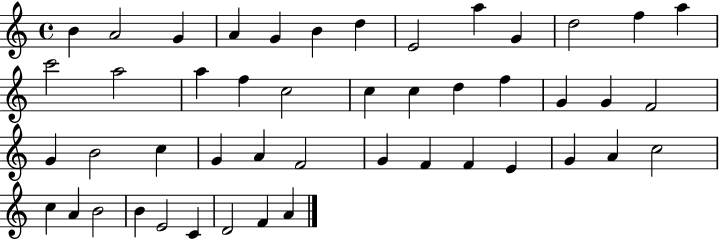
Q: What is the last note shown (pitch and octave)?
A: A4